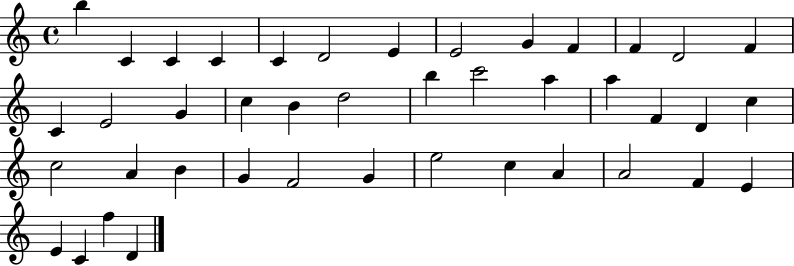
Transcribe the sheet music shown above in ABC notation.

X:1
T:
M:C
L:1/8
K:C
b2 C2 C2 C2 | C2 D4 E2 | E4 G2 F2 | F2 D4 F2 |
C2 E4 G2 | c2 B2 d4 | b2 c'4 a2 | a2 F2 D2 c2 |
c4 A2 B2 | G2 F4 G2 | e4 c2 A2 | A4 F2 E2 |
E2 C2 f2 D2 |]